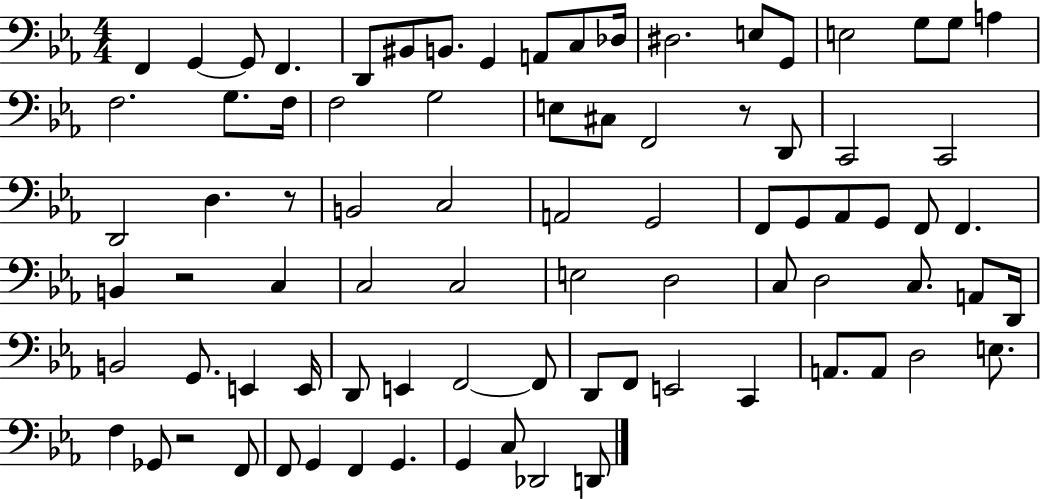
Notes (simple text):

F2/q G2/q G2/e F2/q. D2/e B#2/e B2/e. G2/q A2/e C3/e Db3/s D#3/h. E3/e G2/e E3/h G3/e G3/e A3/q F3/h. G3/e. F3/s F3/h G3/h E3/e C#3/e F2/h R/e D2/e C2/h C2/h D2/h D3/q. R/e B2/h C3/h A2/h G2/h F2/e G2/e Ab2/e G2/e F2/e F2/q. B2/q R/h C3/q C3/h C3/h E3/h D3/h C3/e D3/h C3/e. A2/e D2/s B2/h G2/e. E2/q E2/s D2/e E2/q F2/h F2/e D2/e F2/e E2/h C2/q A2/e. A2/e D3/h E3/e. F3/q Gb2/e R/h F2/e F2/e G2/q F2/q G2/q. G2/q C3/e Db2/h D2/e